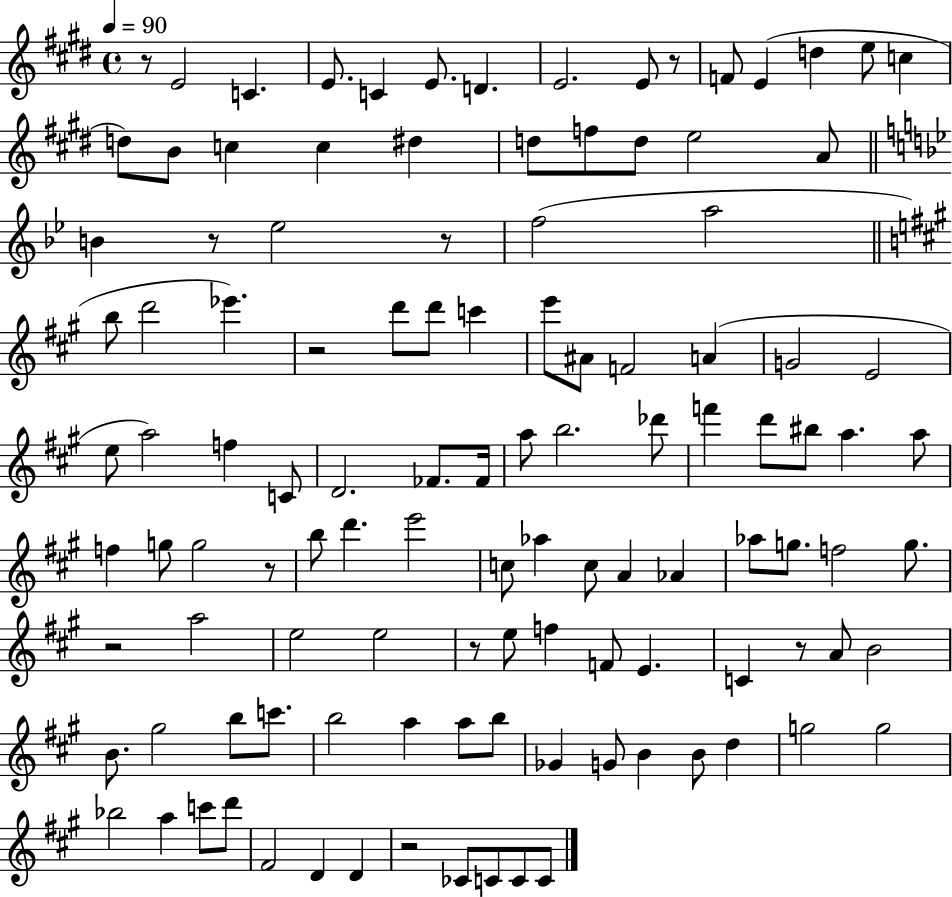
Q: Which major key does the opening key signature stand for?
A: E major